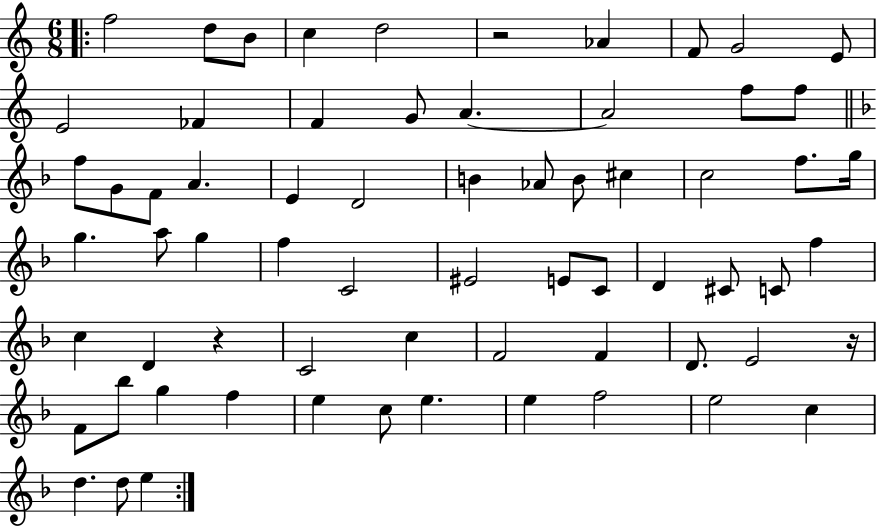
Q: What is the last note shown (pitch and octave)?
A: E5